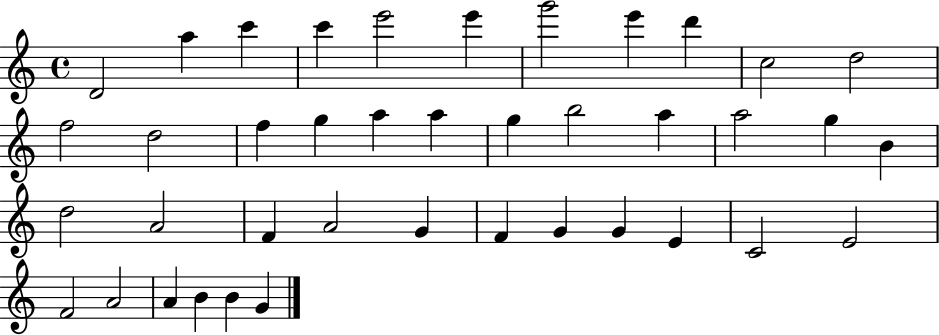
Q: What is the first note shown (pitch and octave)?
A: D4